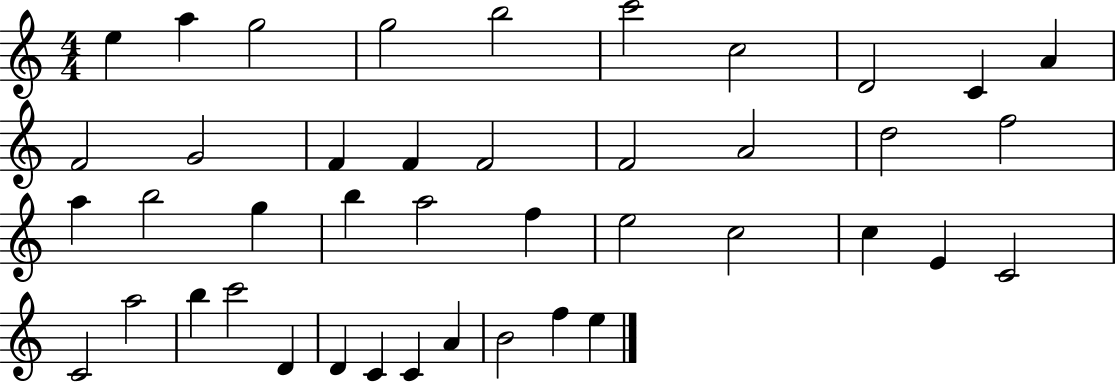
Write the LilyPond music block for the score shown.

{
  \clef treble
  \numericTimeSignature
  \time 4/4
  \key c \major
  e''4 a''4 g''2 | g''2 b''2 | c'''2 c''2 | d'2 c'4 a'4 | \break f'2 g'2 | f'4 f'4 f'2 | f'2 a'2 | d''2 f''2 | \break a''4 b''2 g''4 | b''4 a''2 f''4 | e''2 c''2 | c''4 e'4 c'2 | \break c'2 a''2 | b''4 c'''2 d'4 | d'4 c'4 c'4 a'4 | b'2 f''4 e''4 | \break \bar "|."
}